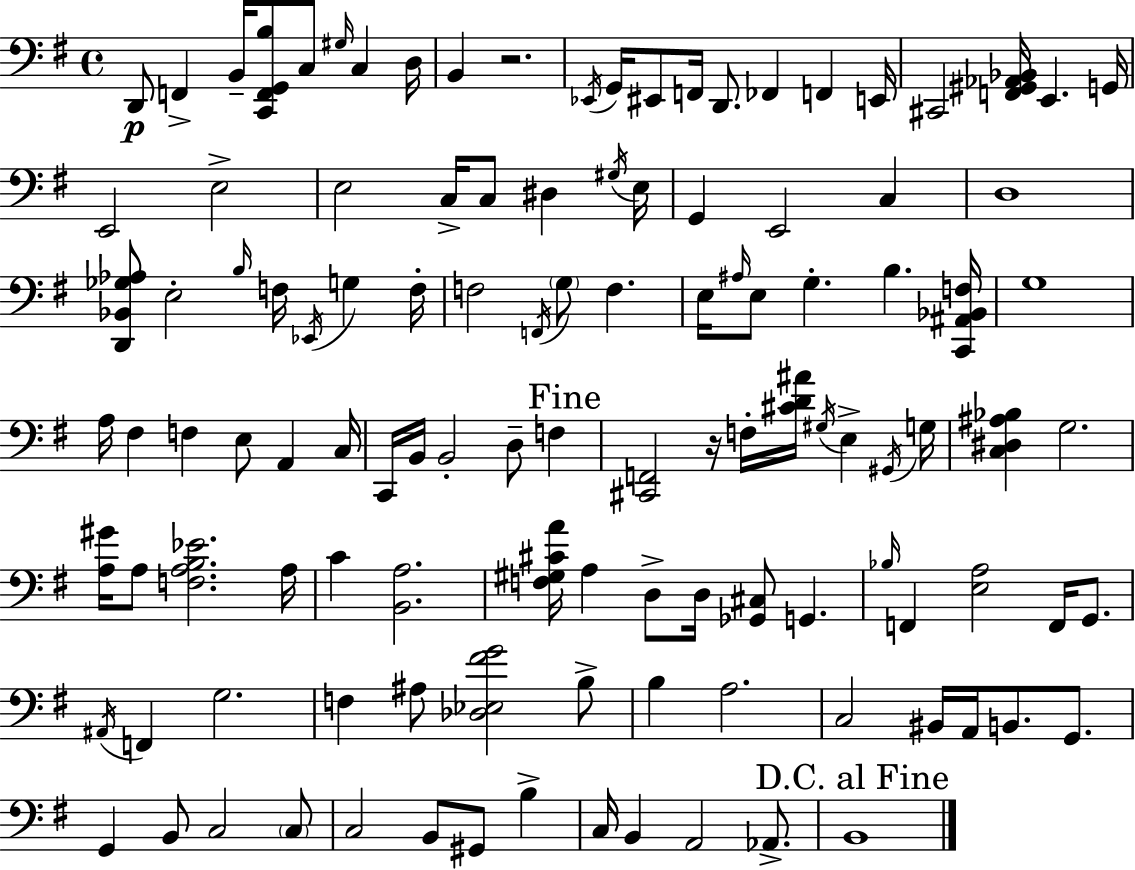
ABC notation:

X:1
T:
M:C
L:1/8
K:Em clef=bass
!p!D,, !accent!=F,,2 !tenuto!B,,/2 [C,,=F,,G,,B,] C, {^G,/2} C,2 D,/2 | B,,2 z6 | {/_E,,/2} G,,/2 ^E,, =F,,/2 D,,3/2 _F,,2 =F,,2 =E,,/2 | ^C,,4 [=F,,^G,,_A,,_B,,]/2 E,,3 =G,,/2 |
E,,4 !accent!E,4 | E,4 !accent!C,/2 C, ^D,2 {/^G,/2} E,/2 | G,,2 E,,4 C,2 | D,8 |
[D,,_B,,_G,_A,] .E,4 {=B,/2} =F,/2 {/_E,,/2} =G,2 .=F,/2 | =F,4 {/=F,,/2} G, =F,3 | E,/2 {^A,/2} E, .G,3 B,3 [C,,^A,,_B,,=F,]/2 | G,8 |
A,/2 F,2 =F,2 E, A,,2 C,/2 | C,,/2 B,,/2 .B,,4 !tenuto!D, =F,2 "^Fine"| [^C,,=F,,]4 z/2 .=F,/2 [^CD^A]/2 {/^G,/2} !accent!E,2 {/^G,,/2} =G,/2 | [C,^D,^A,_B,]2 G,6 |
[A,^G]/2 A, [=F,A,B,_E]6 A,/2 | C2 [B,,A,]6 | [=F,^G,^CA]/2 A,2 !accent!D, D,/2 [_G,,^C,] =G,,3 | {_B,/2} =F,,2 [E,A,]4 =F,,/2 G,,3/2 |
{/^A,,/2} =F,,2 G,6 | =F,2 ^A, [_D,_E,^FG]4 !accent!B, | B,2 A,6 | C,4 ^B,,/2 A,,/2 =B,,3/2 G,,3/2 |
G,,2 B,, C,4 C, | C,4 B,, ^G,, !accent!B,2 | C,/2 B,,2 A,,4 !accent!_A,,3/2 | B,,8 "^D.C. al Fine"|]